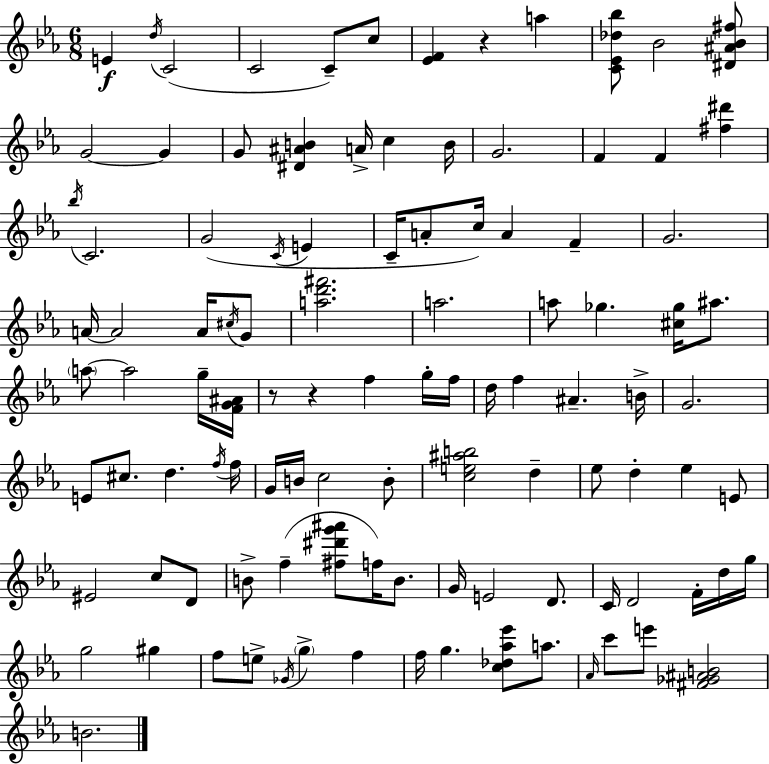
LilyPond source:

{
  \clef treble
  \numericTimeSignature
  \time 6/8
  \key c \minor
  e'4\f \acciaccatura { d''16 } c'2( | c'2 c'8--) c''8 | <ees' f'>4 r4 a''4 | <c' ees' des'' bes''>8 bes'2 <dis' ais' bes' fis''>8 | \break g'2~ g'4 | g'8 <dis' ais' b'>4 a'16-> c''4 b'16 | g'2. | f'4 f'4 <fis'' dis'''>4 | \break \acciaccatura { bes''16 } c'2. | g'2( \acciaccatura { c'16 } e'4 | c'16-- a'8-. c''16) a'4 f'4-- | g'2. | \break a'16~ a'2 a'16 \acciaccatura { cis''16 } g'8 | <a'' d''' fis'''>2. | a''2. | a''8 ges''4. <cis'' ges''>16 ais''8. | \break \parenthesize a''8~ a''2 g''16-- <f' g' ais'>16 | r8 r4 f''4 g''16-. f''16 | d''16 f''4 ais'4.-- b'16-> | g'2. | \break e'8 cis''8. d''4. \acciaccatura { f''16 } f''16 | g'16 b'16 c''2 b'8-. | <c'' e'' ais'' b''>2 d''4-- | ees''8 d''4-. ees''4 e'8 | \break eis'2 c''8 d'8 | b'8-> f''4--( <fis'' dis''' g''' ais'''>8 f''16) b'8. | g'16 e'2 d'8. | c'16 d'2 f'16-. d''16 g''16 | \break g''2 gis''4 | f''8 e''8-> \acciaccatura { ges'16 } \parenthesize g''4-> f''4 | f''16 g''4. <c'' des'' aes'' ees'''>8 a''8. | \grace { aes'16 } c'''8 e'''8 <fis' ges' ais' b'>2 | \break b'2. | \bar "|."
}